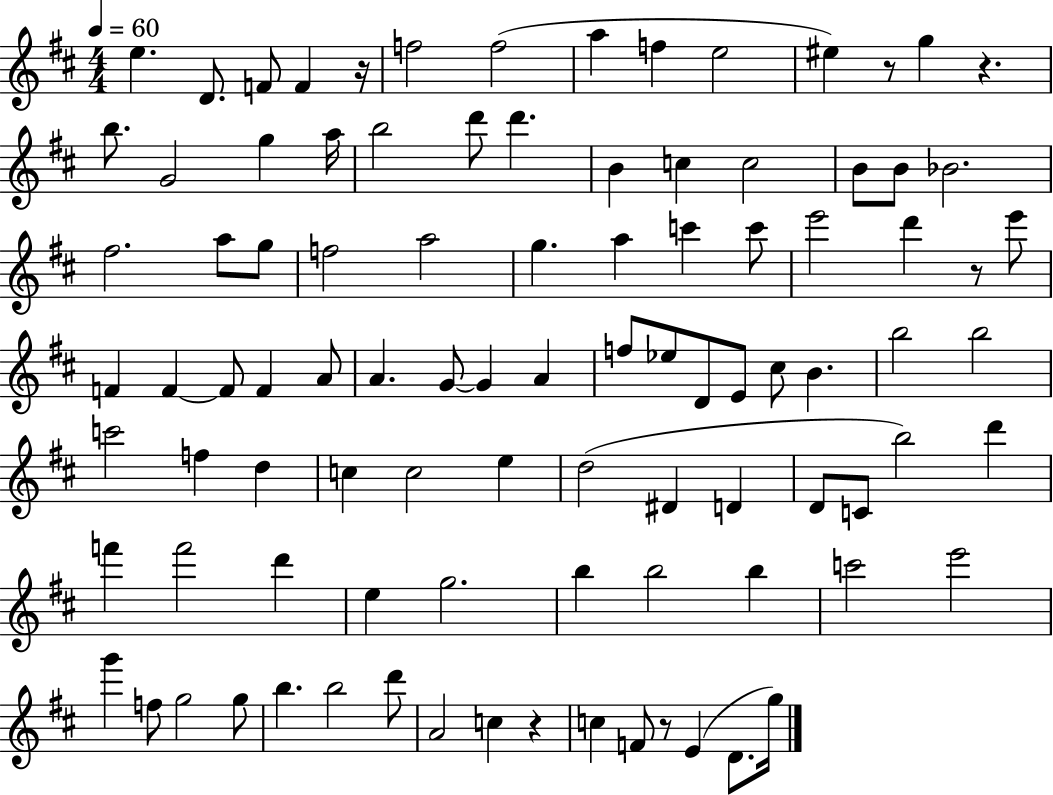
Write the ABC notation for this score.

X:1
T:
M:4/4
L:1/8
Q:1/4=60
K:D
e3 D3/2 =F =F2 z/2 | =f4 (=f4 | a2 =f2 e4 | ^e2) z g2 z3 |
b3/2 G4 g2 a/2 | b4 d' d'3 | B2 =c2 =c4 | B B _B6 |
f6 a g | =f4 a4 | g3 a2 =c'2 =c' | e'4 d'2 z e' |
=F2 =F2- =F =F2 A | A3 G- G2 A2 | =f _e D =E c B3 | b4 b4 |
=c'4 =f2 d2 | =c2 =c4 e2 | (d4 ^D2 =D2 | D =C b4) d'2 |
=f'2 =f'4 d'2 | e2 g6 | b2 b4 b2 | =c'4 e'4 |
g'2 =f g4 g | b3 b4 d' | A4 =c2 z2 | =c2 =F z (E2 D3/2 g/2) |]